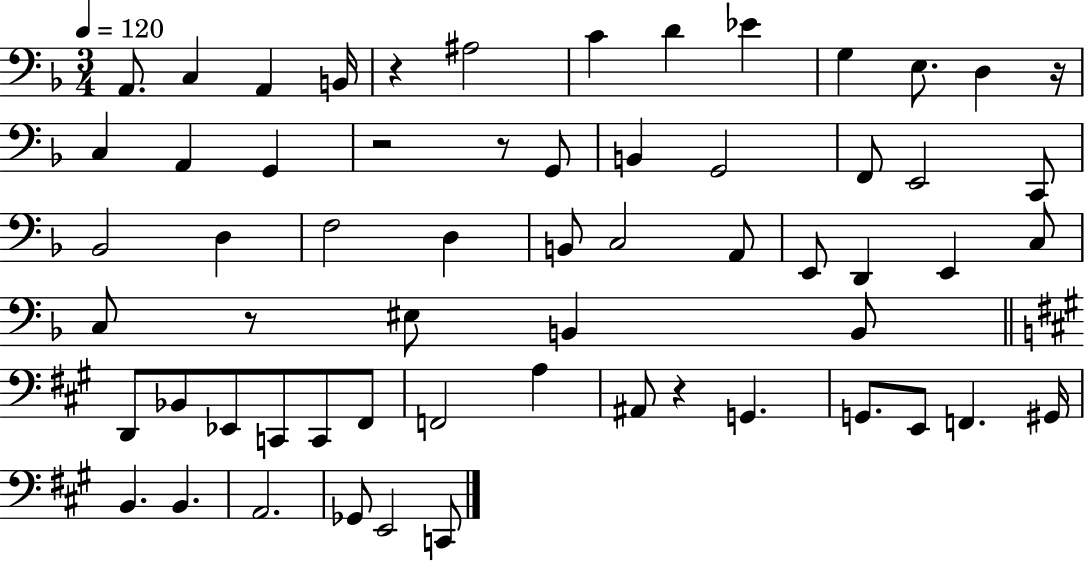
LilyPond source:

{
  \clef bass
  \numericTimeSignature
  \time 3/4
  \key f \major
  \tempo 4 = 120
  a,8. c4 a,4 b,16 | r4 ais2 | c'4 d'4 ees'4 | g4 e8. d4 r16 | \break c4 a,4 g,4 | r2 r8 g,8 | b,4 g,2 | f,8 e,2 c,8 | \break bes,2 d4 | f2 d4 | b,8 c2 a,8 | e,8 d,4 e,4 c8 | \break c8 r8 eis8 b,4 b,8 | \bar "||" \break \key a \major d,8 bes,8 ees,8 c,8 c,8 fis,8 | f,2 a4 | ais,8 r4 g,4. | g,8. e,8 f,4. gis,16 | \break b,4. b,4. | a,2. | ges,8 e,2 c,8 | \bar "|."
}